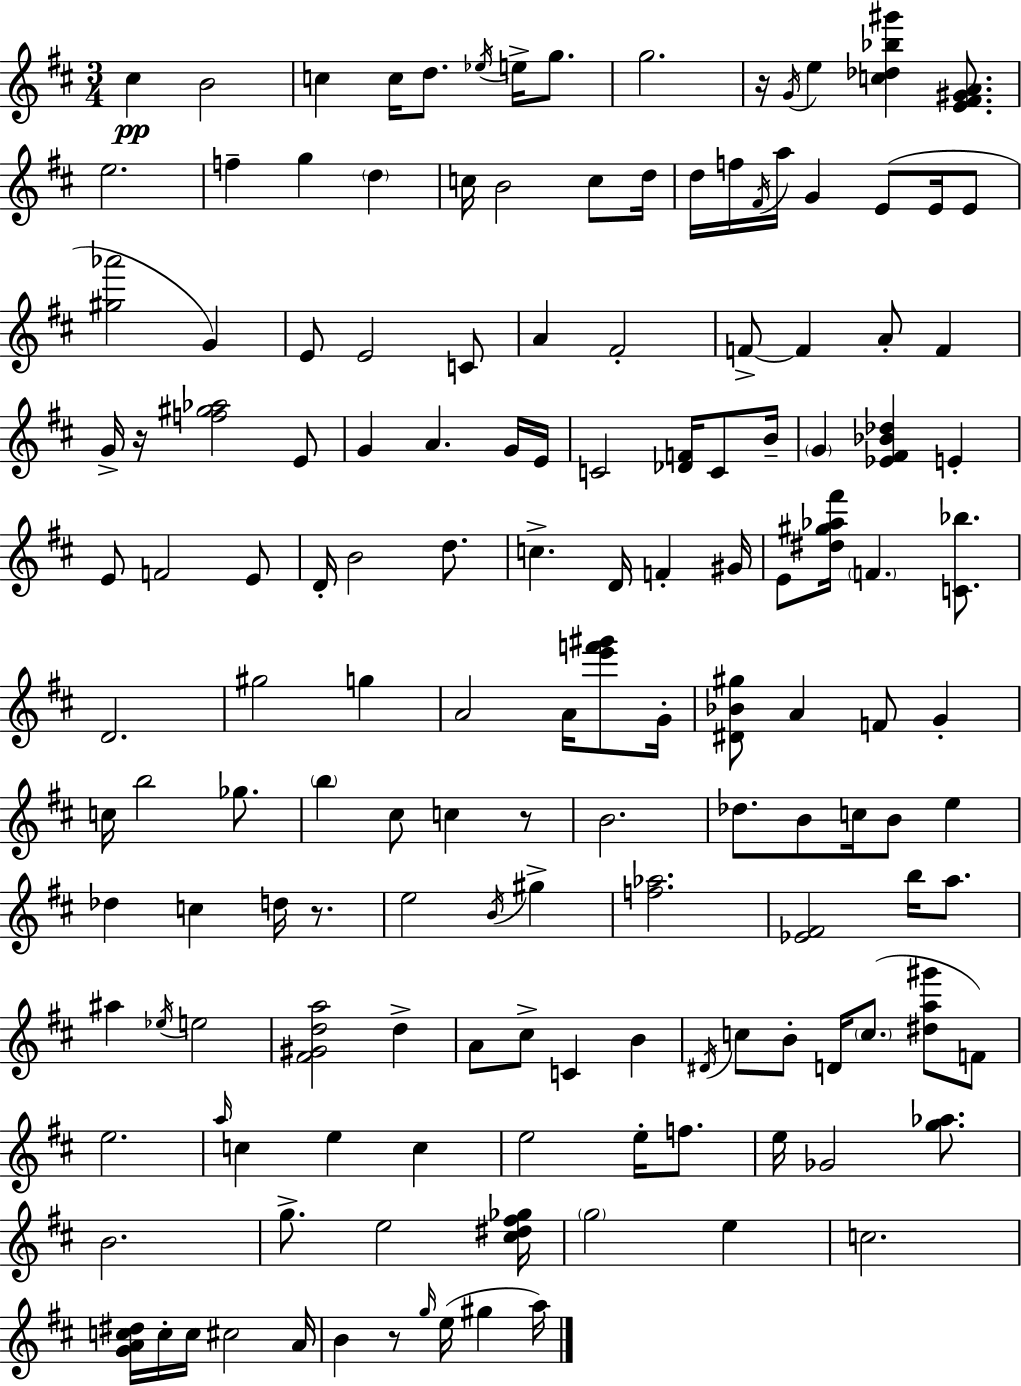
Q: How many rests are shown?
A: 5